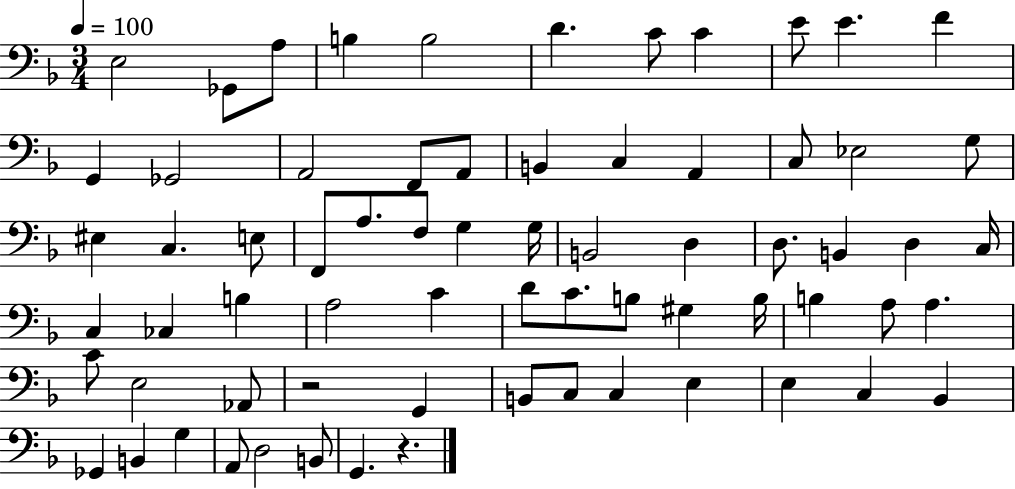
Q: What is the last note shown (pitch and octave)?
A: G2